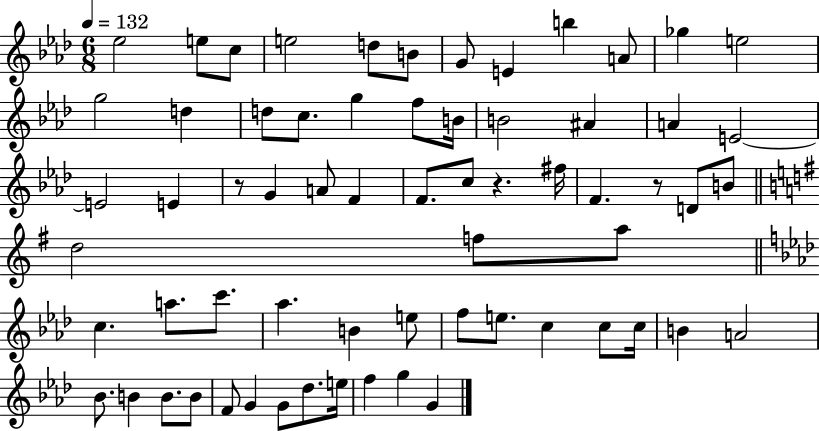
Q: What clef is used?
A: treble